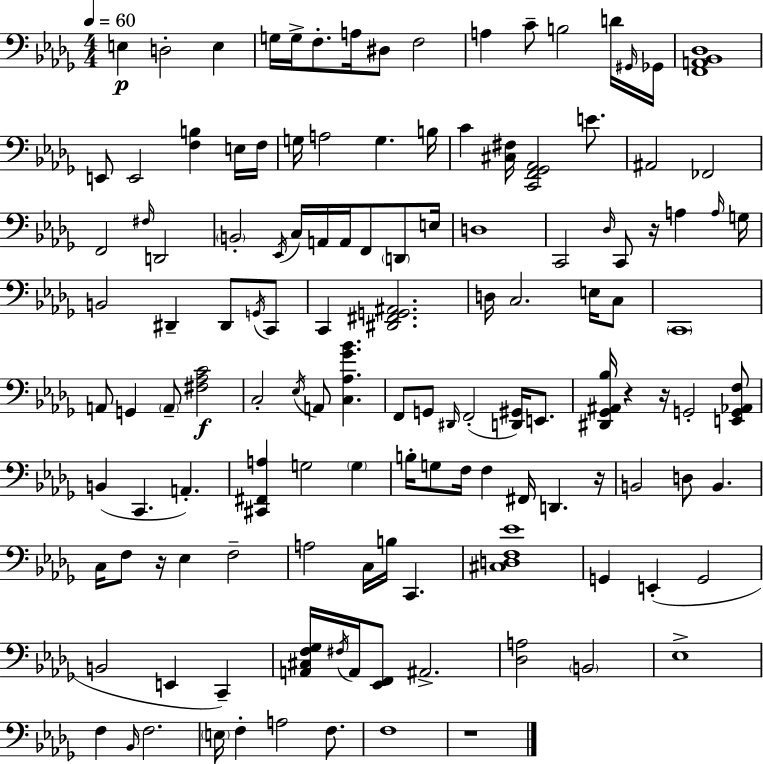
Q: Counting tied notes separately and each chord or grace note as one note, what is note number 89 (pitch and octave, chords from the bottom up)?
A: F#2